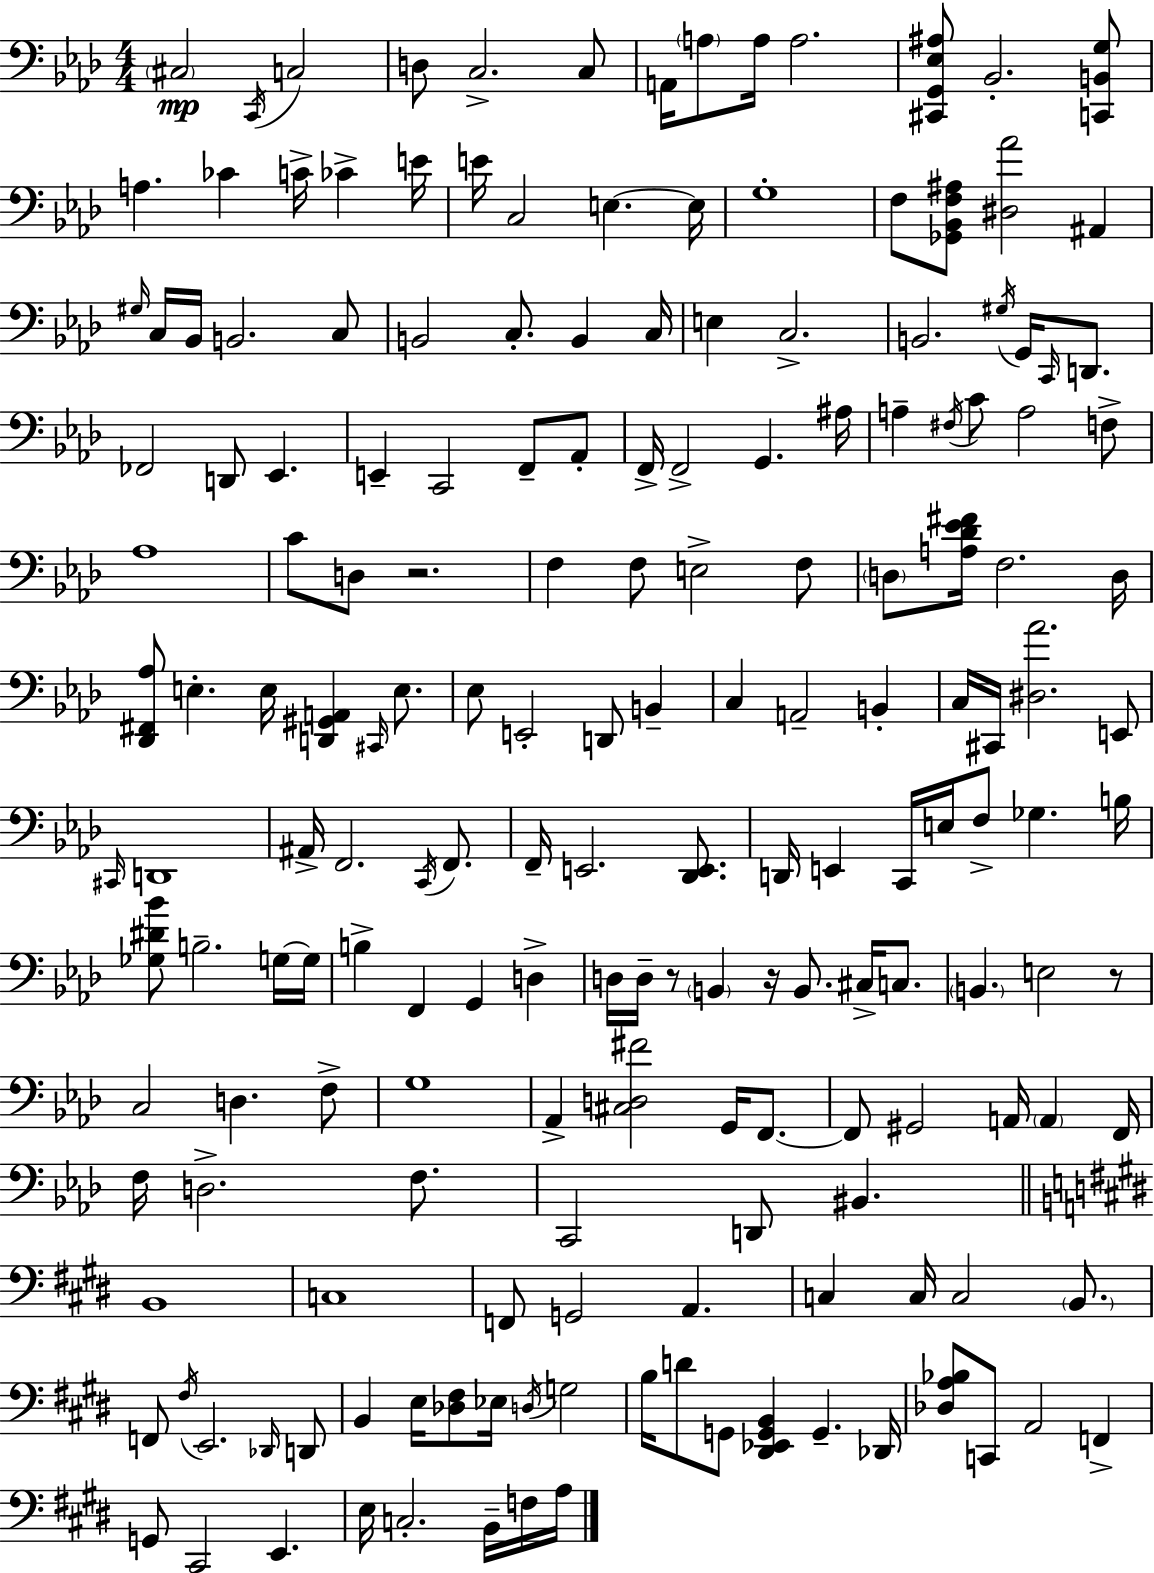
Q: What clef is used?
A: bass